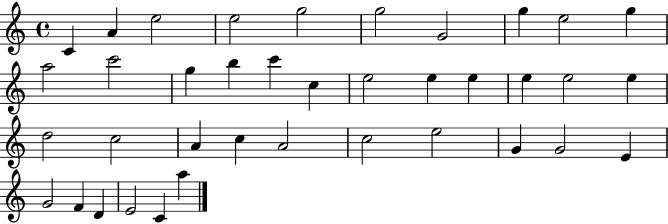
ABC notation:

X:1
T:
M:C
L:1/8
K:C
C2 A2 e4 | e4 g4 | g4 G4 | g2 e4 g2 |
a4 c'4 | g2 b2 c'2 c2 | e4 e2 e2 | e2 e4 e2 |
d4 c4 | A2 c2 A4 | c4 e4 | G2 G4 E2 |
G4 F2 D2 | E4 C2 a2 |]